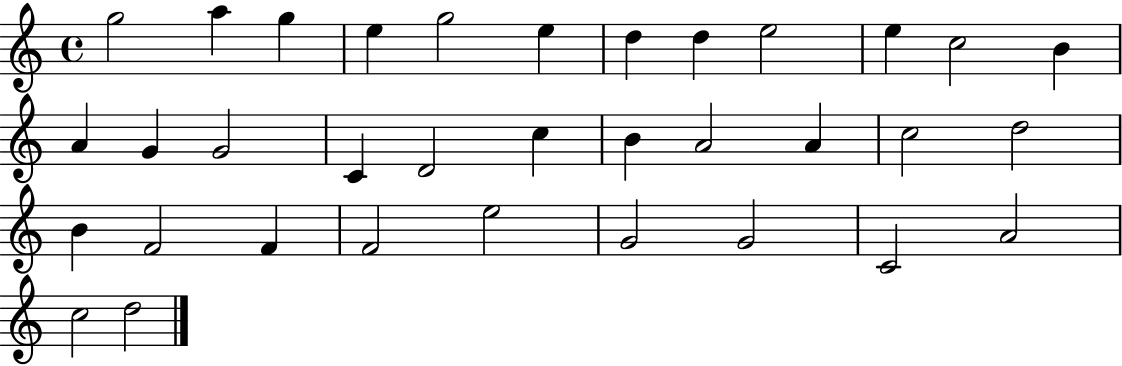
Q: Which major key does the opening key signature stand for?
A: C major